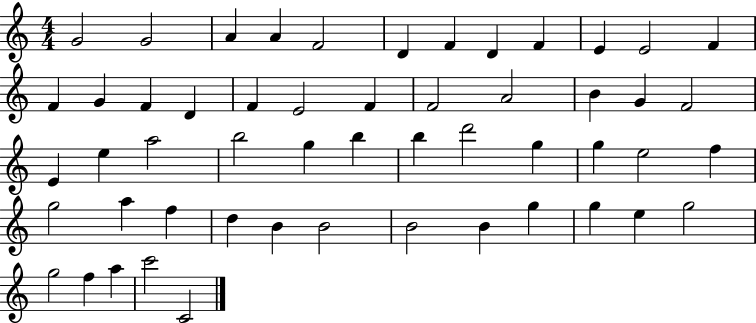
G4/h G4/h A4/q A4/q F4/h D4/q F4/q D4/q F4/q E4/q E4/h F4/q F4/q G4/q F4/q D4/q F4/q E4/h F4/q F4/h A4/h B4/q G4/q F4/h E4/q E5/q A5/h B5/h G5/q B5/q B5/q D6/h G5/q G5/q E5/h F5/q G5/h A5/q F5/q D5/q B4/q B4/h B4/h B4/q G5/q G5/q E5/q G5/h G5/h F5/q A5/q C6/h C4/h